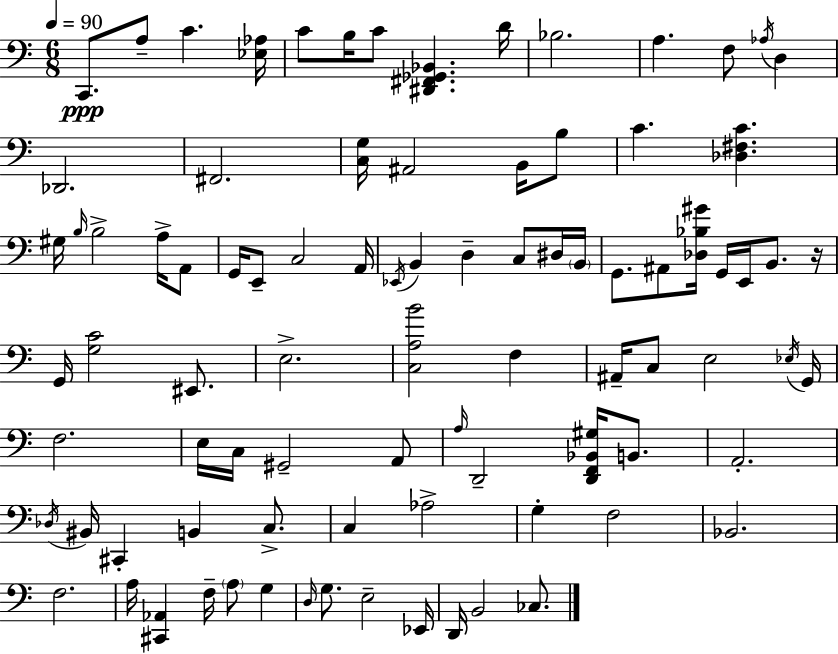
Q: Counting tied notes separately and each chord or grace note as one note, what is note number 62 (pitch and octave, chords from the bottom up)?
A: [D2,F2,Bb2,G#3]